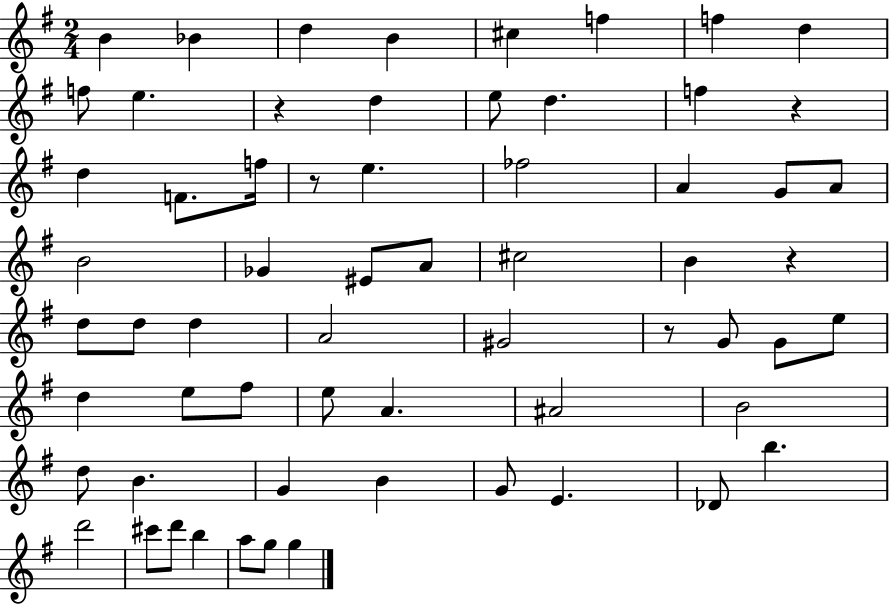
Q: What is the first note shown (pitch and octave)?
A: B4